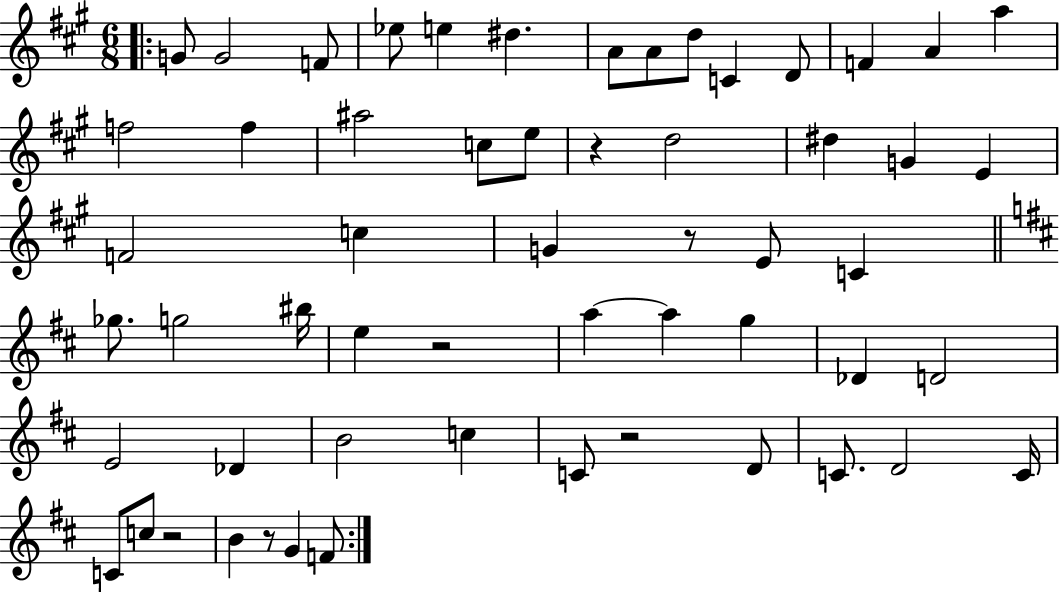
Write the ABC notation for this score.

X:1
T:
M:6/8
L:1/8
K:A
|: =G =G4 =F | _e =e2 ^d3 | A A d =C2 D | =F2 A2 a2 |
=f4 =f2 | ^a4 =c e | z2 d4 | ^d2 =G2 E2 |
=F4 =c2 | =G2 z E =C2 ||
K:Bm
_g3/2 =g4 ^b/2 | e2 z4 | a2- a2 g2 | _D2 =D4 |
E4 _D2 | B4 =c2 | =C z4 D | =C3/2 D4 =C/2 |
=C =c z4 | B2 z G2 =F :|